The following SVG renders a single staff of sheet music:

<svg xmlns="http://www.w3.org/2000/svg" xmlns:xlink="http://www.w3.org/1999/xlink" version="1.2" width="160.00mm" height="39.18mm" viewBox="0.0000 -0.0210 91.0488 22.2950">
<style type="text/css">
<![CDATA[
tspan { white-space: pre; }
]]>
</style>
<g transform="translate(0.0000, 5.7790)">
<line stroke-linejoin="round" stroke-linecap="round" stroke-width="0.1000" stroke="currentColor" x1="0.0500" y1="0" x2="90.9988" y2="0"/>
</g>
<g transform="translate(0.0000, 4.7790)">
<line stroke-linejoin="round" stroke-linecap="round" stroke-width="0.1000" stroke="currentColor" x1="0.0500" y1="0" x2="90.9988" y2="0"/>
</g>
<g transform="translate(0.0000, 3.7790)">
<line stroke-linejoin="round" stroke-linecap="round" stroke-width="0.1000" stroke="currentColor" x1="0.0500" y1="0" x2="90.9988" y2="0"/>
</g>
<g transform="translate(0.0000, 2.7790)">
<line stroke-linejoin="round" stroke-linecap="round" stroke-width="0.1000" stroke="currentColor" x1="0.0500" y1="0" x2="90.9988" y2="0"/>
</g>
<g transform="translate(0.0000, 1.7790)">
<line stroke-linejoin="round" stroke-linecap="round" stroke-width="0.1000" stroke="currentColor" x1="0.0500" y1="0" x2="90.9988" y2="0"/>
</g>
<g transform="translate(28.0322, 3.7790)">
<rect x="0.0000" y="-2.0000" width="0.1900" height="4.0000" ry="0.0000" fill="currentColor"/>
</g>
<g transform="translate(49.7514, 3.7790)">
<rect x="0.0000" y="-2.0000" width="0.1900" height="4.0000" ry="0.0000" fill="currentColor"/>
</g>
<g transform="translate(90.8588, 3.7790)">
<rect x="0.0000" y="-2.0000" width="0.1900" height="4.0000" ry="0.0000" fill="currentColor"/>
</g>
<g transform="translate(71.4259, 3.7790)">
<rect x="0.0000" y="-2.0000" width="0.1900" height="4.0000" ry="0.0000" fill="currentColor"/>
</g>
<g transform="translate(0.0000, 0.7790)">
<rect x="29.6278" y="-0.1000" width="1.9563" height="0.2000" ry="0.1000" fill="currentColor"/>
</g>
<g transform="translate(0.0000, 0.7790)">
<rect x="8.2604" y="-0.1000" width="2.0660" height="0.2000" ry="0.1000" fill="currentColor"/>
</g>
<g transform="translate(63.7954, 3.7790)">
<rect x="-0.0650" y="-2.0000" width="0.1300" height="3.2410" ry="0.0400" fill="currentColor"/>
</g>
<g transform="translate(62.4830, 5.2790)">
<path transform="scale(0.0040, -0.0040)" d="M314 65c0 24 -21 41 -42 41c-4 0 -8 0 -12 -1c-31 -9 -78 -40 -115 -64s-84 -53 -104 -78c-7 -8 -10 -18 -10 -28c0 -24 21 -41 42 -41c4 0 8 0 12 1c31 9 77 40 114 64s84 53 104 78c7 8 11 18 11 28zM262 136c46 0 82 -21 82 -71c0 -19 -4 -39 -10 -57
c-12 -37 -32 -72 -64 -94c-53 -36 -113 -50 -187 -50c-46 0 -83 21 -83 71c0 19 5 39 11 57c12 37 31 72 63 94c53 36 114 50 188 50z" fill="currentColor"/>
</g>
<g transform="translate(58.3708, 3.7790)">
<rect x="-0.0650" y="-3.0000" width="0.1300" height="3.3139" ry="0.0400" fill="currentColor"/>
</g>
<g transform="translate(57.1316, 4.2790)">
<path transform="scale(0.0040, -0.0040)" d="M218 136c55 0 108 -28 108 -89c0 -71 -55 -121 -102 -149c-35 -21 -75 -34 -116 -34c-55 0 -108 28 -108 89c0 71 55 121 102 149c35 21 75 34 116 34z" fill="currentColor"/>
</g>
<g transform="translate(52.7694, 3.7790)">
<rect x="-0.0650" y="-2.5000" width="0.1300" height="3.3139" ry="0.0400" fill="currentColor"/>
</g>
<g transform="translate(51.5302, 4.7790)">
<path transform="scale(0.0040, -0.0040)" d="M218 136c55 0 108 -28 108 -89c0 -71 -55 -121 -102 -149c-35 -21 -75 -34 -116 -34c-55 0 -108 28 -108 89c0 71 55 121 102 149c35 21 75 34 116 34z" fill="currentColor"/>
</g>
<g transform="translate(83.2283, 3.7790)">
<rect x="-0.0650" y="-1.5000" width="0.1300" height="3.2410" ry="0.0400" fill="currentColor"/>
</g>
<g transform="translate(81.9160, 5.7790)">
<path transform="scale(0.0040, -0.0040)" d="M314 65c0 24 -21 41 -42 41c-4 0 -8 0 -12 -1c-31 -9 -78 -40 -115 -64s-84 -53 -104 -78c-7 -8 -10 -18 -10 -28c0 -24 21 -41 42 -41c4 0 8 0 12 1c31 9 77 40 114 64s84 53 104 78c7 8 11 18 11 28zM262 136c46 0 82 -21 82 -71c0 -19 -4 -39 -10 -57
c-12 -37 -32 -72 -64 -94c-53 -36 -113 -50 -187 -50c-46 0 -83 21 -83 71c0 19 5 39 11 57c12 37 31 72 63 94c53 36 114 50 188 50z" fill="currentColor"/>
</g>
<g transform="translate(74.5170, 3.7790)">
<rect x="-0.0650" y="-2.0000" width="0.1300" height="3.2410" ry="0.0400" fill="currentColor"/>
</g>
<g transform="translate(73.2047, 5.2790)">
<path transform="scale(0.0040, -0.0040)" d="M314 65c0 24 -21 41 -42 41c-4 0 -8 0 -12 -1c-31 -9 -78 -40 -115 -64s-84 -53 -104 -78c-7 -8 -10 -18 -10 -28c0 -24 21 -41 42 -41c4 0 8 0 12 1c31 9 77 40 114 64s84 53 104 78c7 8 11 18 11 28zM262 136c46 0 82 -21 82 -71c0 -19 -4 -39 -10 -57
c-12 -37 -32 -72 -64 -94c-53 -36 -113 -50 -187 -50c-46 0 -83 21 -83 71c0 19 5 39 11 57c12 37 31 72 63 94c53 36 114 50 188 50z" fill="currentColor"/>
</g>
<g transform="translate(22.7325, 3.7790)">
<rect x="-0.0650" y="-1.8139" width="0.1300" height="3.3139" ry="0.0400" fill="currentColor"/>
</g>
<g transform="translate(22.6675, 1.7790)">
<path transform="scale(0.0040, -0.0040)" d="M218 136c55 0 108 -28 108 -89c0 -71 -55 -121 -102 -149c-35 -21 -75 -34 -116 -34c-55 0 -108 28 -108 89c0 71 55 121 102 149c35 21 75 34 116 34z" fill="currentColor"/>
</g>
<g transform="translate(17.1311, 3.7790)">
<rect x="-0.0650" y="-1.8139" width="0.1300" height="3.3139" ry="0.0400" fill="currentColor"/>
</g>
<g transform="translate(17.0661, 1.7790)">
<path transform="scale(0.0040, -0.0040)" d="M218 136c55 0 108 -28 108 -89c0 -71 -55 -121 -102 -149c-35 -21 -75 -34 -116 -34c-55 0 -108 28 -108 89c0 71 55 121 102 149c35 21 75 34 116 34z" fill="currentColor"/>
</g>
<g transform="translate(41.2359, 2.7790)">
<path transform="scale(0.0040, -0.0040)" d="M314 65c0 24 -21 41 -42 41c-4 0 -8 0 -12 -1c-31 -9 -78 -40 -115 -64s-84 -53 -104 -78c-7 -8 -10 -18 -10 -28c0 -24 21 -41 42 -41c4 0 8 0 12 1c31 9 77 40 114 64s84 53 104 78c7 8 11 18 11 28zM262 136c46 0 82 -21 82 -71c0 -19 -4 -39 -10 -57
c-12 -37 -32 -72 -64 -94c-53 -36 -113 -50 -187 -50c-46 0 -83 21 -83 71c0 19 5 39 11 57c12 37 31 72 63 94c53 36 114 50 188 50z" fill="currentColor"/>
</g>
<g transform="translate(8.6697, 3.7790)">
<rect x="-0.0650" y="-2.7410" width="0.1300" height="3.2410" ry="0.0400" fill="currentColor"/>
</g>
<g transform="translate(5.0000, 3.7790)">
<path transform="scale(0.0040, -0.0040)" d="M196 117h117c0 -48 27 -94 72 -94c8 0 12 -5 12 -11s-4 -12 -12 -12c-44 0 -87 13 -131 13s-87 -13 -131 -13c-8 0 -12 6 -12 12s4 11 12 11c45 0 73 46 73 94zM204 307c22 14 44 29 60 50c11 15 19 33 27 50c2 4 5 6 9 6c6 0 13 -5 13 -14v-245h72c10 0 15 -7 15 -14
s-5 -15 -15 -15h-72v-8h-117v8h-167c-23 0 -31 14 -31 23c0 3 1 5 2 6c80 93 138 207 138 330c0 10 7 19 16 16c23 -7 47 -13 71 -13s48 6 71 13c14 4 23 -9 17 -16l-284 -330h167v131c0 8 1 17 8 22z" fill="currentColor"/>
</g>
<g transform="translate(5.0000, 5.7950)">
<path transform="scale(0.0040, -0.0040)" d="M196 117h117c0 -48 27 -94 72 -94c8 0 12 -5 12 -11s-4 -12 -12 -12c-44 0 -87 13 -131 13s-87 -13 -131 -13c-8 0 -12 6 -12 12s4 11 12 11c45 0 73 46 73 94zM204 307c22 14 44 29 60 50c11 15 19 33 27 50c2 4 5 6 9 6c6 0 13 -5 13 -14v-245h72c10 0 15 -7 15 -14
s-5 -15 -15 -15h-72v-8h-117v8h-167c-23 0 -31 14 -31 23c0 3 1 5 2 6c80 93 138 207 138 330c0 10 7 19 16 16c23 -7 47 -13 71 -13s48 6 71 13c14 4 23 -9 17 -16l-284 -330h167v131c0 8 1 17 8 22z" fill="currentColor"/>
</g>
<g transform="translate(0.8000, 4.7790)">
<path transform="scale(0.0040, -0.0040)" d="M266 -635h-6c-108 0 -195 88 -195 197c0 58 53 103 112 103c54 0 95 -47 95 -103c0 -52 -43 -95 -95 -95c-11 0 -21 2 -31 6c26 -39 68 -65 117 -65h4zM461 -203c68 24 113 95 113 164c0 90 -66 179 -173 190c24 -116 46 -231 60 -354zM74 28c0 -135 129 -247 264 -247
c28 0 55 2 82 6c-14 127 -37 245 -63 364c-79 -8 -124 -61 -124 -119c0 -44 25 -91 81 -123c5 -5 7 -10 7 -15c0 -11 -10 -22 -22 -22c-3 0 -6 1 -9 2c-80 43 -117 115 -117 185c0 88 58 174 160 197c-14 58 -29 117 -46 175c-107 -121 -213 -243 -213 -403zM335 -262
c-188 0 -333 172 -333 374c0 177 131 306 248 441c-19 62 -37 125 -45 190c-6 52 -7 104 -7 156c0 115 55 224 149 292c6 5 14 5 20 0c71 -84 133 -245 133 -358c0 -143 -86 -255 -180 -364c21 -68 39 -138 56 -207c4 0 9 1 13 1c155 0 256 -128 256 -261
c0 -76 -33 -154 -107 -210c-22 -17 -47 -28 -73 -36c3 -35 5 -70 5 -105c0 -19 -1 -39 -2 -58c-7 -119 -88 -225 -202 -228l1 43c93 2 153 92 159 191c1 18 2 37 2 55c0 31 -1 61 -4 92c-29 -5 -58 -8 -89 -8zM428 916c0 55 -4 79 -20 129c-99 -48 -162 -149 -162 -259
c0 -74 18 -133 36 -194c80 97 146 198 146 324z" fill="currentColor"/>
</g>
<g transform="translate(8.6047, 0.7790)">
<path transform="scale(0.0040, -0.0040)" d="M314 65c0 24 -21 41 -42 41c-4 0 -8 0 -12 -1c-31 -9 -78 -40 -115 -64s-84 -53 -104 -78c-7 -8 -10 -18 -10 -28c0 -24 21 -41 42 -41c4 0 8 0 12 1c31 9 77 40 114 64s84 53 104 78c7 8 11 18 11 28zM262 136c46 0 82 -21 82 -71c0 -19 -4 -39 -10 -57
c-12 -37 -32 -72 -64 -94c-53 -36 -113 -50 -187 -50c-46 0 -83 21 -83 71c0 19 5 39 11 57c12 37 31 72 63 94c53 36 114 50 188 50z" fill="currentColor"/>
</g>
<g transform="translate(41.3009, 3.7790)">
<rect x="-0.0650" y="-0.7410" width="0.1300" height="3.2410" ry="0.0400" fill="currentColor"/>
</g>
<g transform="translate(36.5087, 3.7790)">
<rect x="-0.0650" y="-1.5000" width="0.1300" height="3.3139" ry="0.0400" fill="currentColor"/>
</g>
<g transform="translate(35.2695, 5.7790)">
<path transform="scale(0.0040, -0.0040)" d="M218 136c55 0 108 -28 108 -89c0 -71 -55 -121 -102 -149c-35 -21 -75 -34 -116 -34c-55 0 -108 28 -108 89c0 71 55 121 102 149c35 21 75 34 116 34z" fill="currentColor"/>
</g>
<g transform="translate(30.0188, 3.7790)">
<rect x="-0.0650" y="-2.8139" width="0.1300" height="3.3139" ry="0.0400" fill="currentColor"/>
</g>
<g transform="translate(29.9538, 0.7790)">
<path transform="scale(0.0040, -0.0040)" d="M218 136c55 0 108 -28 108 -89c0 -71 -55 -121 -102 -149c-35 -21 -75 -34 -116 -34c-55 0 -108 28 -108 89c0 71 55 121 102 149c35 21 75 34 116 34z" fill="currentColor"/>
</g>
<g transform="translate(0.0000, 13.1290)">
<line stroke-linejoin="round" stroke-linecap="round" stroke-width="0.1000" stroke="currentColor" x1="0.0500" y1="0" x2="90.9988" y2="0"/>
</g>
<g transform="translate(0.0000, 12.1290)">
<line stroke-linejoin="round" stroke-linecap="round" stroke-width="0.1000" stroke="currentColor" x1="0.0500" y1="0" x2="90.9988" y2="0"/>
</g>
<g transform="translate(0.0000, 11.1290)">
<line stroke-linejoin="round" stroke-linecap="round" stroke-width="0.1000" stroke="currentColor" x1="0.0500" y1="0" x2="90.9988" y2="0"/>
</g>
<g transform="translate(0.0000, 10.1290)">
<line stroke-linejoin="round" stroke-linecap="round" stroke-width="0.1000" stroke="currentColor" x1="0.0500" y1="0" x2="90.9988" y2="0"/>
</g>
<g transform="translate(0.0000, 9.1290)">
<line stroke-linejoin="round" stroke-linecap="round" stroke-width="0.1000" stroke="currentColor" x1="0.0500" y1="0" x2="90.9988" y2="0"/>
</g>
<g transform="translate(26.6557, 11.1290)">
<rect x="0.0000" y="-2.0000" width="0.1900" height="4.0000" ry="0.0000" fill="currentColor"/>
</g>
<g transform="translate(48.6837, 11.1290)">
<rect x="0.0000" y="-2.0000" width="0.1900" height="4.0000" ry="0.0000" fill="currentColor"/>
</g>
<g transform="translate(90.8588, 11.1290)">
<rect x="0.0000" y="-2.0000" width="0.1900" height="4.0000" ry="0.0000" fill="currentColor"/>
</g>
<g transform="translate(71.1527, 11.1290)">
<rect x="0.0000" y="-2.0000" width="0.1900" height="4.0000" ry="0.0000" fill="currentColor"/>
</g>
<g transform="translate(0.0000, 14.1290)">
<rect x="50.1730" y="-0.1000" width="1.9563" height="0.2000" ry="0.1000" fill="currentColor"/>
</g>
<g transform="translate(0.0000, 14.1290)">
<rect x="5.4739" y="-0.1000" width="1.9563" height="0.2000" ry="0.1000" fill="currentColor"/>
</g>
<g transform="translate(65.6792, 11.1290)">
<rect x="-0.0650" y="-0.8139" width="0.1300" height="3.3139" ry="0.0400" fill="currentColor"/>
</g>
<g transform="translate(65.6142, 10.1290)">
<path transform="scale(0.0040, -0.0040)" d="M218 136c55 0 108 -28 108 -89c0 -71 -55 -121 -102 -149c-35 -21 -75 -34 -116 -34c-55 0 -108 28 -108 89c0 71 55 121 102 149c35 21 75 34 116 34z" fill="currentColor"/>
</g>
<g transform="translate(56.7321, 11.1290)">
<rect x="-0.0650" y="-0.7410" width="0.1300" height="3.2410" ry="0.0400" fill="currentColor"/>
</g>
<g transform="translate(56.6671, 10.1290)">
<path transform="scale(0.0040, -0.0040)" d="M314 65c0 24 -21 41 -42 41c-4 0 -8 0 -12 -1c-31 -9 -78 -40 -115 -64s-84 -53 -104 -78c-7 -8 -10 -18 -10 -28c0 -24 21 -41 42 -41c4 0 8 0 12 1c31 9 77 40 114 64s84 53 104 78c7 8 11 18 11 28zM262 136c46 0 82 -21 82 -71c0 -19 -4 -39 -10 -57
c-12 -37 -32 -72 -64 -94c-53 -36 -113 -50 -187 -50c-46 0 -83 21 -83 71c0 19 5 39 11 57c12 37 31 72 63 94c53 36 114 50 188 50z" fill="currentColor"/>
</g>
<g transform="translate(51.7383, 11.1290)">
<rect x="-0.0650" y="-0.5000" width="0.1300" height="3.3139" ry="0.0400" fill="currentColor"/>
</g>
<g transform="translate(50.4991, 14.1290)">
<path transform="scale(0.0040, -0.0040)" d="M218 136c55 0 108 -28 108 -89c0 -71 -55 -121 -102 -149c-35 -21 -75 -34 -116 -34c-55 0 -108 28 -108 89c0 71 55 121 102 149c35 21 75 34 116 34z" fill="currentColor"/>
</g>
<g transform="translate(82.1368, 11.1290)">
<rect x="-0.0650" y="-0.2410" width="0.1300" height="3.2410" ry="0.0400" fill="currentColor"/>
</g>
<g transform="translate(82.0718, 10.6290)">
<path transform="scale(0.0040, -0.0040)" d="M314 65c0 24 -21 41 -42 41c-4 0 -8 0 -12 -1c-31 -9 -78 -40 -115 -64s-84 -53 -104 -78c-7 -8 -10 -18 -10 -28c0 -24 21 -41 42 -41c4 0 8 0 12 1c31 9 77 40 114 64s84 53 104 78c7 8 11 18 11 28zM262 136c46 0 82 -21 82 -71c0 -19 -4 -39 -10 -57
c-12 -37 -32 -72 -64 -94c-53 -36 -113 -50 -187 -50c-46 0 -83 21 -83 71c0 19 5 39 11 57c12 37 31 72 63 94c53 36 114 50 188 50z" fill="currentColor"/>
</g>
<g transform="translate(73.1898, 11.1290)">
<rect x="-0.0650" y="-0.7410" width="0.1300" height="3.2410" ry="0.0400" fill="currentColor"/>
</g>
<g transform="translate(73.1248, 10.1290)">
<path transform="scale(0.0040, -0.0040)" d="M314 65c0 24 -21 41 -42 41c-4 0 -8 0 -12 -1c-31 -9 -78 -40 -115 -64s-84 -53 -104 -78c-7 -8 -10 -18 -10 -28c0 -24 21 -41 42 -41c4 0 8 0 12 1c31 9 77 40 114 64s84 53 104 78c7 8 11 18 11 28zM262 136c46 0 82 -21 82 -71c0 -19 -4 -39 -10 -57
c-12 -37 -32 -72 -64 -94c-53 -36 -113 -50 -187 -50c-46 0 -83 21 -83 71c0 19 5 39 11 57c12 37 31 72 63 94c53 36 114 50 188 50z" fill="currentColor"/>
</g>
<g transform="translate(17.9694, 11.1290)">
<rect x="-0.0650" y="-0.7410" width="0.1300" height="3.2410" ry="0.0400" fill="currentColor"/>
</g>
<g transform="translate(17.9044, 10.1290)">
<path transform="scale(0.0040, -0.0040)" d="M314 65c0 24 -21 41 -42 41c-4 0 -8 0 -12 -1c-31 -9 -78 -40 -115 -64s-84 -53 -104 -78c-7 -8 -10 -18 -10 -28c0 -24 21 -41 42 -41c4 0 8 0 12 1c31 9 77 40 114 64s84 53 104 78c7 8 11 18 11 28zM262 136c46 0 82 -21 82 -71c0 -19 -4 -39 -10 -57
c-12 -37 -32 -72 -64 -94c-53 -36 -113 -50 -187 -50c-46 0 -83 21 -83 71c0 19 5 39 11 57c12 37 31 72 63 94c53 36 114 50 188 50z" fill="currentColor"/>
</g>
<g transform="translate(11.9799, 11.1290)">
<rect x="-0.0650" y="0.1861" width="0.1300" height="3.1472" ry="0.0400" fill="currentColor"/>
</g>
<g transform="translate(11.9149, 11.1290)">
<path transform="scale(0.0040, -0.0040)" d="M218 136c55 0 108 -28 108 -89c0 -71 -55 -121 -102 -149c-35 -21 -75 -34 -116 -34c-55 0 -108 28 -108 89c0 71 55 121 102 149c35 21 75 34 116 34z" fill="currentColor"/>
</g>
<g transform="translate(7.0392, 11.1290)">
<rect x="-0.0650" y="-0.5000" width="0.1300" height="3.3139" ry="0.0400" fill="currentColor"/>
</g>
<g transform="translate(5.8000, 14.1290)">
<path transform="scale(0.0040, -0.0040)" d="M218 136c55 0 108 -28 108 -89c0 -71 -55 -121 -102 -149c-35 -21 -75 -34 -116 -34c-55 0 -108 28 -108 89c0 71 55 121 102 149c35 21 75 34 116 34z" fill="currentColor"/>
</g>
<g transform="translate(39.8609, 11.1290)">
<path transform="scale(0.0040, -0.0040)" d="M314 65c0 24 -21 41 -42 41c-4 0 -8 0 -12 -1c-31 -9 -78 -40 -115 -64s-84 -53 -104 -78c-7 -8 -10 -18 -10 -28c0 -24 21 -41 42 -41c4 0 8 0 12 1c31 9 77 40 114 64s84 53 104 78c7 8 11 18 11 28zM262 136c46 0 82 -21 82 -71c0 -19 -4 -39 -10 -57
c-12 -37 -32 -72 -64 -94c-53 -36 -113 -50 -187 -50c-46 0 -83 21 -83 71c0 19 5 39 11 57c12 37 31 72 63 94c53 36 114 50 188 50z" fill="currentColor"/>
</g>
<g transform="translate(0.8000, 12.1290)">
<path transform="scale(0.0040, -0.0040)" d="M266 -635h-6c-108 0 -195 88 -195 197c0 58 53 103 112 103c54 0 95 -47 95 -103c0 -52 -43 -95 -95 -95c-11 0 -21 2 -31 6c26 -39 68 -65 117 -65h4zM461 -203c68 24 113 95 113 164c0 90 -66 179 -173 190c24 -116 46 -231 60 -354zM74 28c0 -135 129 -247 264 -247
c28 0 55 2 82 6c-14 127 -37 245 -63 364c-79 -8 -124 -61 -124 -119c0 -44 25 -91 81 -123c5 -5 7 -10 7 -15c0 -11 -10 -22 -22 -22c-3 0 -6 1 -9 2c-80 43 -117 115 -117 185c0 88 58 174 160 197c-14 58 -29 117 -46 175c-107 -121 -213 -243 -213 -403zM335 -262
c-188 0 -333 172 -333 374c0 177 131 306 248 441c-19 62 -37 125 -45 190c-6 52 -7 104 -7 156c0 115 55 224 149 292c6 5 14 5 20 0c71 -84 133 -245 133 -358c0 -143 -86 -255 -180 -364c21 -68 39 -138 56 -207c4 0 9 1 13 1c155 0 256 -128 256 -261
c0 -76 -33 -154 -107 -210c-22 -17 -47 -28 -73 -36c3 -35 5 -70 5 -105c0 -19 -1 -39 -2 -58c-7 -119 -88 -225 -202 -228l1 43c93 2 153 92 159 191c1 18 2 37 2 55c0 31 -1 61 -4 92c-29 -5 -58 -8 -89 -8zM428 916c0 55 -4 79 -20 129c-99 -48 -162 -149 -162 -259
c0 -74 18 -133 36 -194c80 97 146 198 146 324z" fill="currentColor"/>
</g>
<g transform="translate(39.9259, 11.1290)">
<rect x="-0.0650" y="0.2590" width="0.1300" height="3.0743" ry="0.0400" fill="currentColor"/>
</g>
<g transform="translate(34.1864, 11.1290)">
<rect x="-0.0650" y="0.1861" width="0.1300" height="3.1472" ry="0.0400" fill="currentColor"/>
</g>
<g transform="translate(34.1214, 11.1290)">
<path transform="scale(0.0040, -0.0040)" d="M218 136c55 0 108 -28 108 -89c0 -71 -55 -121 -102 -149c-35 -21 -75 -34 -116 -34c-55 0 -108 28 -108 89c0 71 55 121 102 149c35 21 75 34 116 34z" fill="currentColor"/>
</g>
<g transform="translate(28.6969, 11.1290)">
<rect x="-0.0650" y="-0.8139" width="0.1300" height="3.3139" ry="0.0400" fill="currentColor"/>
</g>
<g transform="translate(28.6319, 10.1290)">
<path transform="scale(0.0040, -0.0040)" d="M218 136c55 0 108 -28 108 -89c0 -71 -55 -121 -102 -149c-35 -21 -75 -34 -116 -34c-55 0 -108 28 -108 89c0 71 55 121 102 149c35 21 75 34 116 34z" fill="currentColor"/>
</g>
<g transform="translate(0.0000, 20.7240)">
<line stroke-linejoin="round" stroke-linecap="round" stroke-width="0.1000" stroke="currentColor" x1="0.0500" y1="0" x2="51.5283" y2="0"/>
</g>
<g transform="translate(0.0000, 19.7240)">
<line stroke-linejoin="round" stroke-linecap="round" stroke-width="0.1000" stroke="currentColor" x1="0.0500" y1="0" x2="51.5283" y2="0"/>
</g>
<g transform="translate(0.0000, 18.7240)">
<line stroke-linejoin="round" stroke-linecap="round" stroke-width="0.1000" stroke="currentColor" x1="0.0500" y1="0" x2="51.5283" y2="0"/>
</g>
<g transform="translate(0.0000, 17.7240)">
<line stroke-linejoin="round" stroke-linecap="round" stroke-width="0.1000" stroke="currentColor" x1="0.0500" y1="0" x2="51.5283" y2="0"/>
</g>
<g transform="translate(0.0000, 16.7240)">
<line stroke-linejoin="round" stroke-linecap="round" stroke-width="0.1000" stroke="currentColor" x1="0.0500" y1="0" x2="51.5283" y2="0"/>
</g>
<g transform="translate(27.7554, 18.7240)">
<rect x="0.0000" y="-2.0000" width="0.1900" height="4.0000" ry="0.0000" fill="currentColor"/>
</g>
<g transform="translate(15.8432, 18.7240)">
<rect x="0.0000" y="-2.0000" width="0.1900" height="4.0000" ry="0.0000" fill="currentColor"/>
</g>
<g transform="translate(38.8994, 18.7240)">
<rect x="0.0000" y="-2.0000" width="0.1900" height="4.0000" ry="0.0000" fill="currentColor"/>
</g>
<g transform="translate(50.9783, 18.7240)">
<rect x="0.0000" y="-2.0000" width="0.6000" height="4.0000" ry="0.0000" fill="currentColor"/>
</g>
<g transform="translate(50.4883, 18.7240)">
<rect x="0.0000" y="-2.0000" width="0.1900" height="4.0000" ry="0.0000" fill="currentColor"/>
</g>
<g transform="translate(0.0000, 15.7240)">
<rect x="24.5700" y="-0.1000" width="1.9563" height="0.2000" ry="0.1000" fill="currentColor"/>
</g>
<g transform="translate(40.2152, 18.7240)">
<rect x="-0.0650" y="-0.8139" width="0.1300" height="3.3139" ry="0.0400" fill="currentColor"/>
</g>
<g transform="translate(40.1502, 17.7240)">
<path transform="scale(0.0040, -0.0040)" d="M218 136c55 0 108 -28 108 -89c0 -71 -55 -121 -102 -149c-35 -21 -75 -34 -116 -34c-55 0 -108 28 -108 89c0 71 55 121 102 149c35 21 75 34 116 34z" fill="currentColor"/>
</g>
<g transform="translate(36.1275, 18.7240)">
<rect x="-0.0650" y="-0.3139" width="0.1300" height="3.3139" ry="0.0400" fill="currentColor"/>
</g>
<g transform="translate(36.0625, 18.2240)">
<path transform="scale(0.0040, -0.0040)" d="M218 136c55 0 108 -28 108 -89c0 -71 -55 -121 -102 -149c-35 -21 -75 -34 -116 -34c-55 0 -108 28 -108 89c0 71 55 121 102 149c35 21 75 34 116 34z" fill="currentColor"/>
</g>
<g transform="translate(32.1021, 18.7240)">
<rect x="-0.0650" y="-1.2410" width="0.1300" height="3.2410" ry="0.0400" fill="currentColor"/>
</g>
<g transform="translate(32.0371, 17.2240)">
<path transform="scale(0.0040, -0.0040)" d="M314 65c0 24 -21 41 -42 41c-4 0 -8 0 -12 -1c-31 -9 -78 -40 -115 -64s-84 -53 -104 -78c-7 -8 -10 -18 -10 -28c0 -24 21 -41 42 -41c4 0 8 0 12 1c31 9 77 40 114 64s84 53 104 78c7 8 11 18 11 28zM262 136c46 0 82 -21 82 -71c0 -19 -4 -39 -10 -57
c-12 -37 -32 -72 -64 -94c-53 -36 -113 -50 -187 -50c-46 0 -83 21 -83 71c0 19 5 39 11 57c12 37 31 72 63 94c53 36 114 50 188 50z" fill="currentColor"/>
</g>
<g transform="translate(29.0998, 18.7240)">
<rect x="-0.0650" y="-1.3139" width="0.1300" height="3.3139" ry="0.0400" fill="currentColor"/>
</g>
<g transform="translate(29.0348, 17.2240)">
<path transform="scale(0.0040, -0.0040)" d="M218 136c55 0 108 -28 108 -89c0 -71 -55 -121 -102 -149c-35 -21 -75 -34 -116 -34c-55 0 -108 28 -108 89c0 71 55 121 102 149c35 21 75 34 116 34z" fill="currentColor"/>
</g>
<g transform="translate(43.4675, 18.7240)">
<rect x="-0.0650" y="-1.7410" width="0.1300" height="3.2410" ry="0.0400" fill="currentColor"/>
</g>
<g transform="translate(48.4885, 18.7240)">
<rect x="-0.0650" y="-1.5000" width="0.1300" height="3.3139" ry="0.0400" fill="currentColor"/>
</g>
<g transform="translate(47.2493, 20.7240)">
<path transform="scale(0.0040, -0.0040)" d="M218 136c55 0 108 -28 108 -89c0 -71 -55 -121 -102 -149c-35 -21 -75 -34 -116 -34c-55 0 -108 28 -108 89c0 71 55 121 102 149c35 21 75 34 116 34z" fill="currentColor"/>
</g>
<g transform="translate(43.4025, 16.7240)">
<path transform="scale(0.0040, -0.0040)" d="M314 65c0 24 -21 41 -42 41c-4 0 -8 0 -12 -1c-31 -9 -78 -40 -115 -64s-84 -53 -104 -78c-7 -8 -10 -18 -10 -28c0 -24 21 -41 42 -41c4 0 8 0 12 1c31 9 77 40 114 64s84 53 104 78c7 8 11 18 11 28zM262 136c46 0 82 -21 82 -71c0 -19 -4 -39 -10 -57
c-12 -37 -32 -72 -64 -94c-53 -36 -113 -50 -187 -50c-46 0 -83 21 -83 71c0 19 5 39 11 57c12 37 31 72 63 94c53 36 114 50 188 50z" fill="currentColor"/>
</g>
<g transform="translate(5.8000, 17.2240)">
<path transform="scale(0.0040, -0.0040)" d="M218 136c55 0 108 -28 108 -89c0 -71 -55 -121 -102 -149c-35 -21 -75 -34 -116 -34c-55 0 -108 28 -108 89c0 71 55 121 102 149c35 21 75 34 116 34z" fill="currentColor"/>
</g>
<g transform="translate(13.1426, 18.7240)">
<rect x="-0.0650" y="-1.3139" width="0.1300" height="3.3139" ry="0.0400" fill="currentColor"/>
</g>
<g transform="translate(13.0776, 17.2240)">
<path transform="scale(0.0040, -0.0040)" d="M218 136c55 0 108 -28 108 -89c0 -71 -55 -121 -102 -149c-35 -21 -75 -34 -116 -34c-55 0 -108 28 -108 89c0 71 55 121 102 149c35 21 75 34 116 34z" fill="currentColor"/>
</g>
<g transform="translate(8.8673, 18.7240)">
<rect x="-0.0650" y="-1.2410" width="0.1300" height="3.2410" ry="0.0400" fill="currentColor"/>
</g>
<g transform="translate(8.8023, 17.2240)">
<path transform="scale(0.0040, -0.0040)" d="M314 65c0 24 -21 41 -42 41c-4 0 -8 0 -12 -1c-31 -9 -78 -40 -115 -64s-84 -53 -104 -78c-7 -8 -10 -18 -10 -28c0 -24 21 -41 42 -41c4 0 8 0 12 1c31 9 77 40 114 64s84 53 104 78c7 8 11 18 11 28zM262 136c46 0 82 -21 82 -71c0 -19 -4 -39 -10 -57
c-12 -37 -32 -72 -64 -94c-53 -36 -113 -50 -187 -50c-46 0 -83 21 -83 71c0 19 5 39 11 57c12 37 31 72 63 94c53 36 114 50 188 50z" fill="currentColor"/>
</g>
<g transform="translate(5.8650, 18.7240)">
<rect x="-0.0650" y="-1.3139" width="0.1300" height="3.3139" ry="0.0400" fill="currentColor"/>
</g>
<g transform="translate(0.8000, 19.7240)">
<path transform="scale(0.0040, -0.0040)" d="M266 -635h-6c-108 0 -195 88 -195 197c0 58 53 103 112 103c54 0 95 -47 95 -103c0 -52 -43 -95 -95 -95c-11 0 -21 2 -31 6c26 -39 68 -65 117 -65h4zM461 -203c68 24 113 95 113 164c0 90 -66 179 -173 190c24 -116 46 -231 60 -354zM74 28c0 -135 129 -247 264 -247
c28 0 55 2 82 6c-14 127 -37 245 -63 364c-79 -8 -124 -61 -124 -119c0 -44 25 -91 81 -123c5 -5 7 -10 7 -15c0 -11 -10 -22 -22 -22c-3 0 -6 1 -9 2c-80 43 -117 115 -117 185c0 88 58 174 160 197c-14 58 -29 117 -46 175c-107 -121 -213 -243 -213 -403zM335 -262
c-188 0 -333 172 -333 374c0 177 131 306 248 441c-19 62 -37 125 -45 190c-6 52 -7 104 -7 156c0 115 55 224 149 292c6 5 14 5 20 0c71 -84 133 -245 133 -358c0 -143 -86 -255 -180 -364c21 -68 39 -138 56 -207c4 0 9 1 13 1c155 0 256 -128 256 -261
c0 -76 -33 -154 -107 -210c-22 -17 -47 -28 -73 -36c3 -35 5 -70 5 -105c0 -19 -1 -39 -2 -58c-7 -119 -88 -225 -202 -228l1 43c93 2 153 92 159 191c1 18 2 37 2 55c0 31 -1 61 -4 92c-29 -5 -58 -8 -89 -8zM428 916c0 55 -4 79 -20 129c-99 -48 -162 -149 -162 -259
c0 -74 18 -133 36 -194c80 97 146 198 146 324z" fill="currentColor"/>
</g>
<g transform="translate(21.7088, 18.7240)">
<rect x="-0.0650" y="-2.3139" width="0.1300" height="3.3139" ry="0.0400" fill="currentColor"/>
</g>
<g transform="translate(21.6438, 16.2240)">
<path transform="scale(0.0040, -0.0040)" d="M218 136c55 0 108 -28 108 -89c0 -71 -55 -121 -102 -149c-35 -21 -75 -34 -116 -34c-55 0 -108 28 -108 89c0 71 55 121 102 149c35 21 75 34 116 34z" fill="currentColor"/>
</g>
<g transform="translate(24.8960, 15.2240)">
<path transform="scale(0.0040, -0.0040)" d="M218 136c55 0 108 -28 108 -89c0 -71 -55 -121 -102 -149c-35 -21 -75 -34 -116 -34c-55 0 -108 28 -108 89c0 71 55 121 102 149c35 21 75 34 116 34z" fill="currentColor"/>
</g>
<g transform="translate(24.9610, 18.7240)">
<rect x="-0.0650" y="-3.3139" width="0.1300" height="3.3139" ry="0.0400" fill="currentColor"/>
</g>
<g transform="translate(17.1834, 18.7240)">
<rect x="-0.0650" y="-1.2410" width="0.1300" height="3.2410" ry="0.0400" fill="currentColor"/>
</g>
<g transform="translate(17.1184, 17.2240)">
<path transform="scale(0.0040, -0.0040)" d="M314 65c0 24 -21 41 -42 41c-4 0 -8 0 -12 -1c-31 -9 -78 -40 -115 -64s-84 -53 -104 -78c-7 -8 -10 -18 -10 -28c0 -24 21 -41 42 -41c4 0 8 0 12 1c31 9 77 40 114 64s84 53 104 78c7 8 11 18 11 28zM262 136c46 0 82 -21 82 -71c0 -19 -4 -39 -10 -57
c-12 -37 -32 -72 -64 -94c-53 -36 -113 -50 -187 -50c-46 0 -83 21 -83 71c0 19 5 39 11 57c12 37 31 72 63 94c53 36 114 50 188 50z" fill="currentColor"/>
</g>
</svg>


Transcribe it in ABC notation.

X:1
T:
M:4/4
L:1/8
K:C
a4 f2 f2 | a2 E2 d4 | G2 A2 F4 | F4 E4 |
C2 B2 d4 | d2 B2 B4 | C2 d4 d2 | d4 c4 |
e2 e4 e2 | e4 g2 b2 | e2 e4 c2 | d2 f4 E2 |]